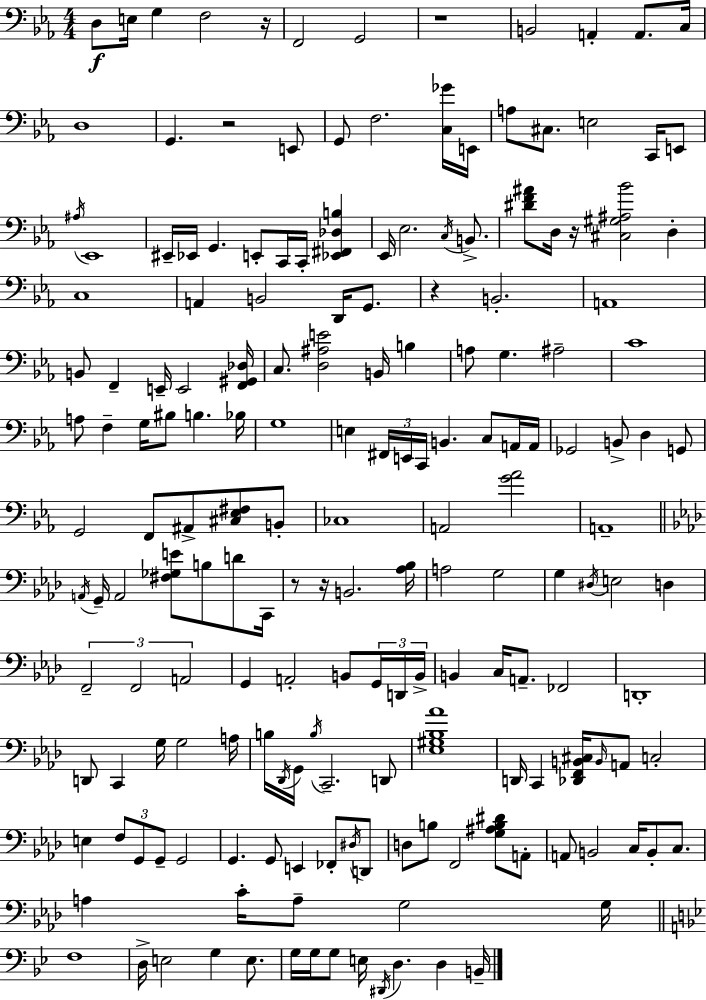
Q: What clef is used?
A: bass